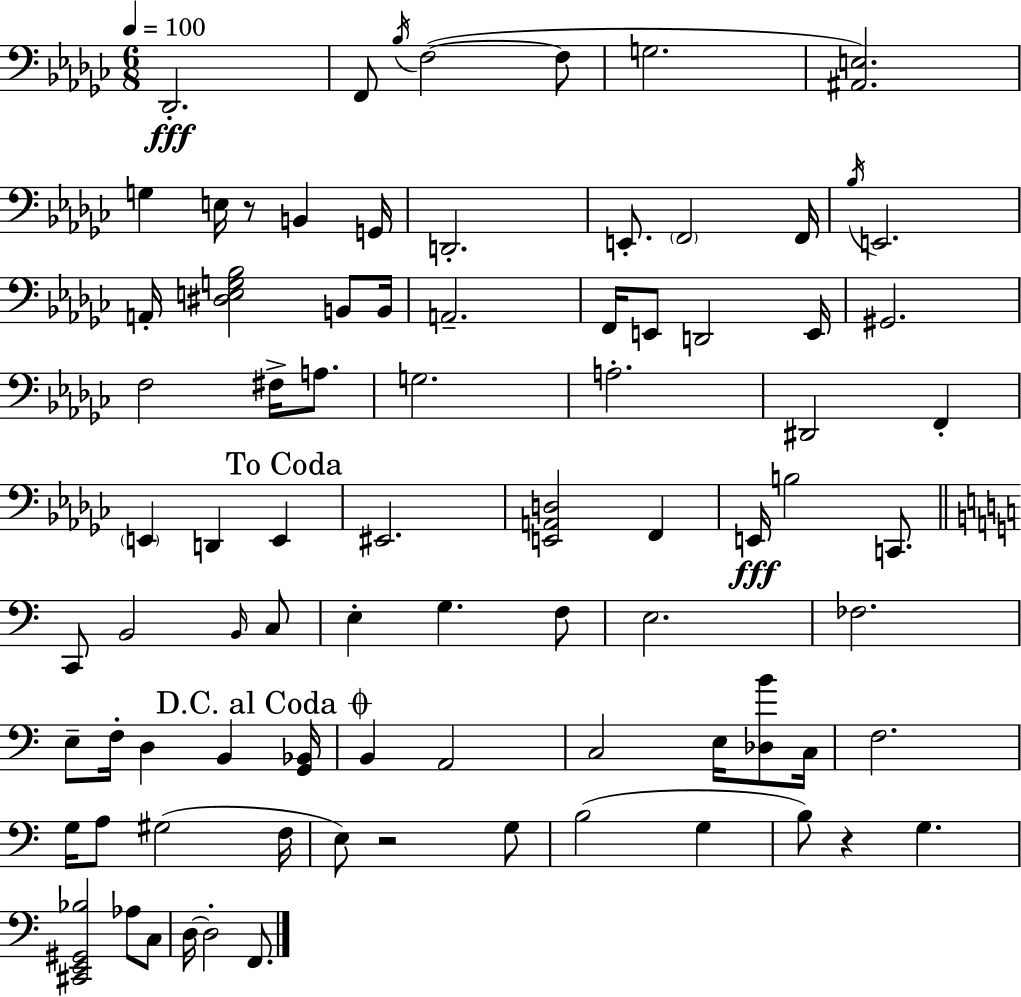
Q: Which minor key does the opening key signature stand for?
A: Eb minor